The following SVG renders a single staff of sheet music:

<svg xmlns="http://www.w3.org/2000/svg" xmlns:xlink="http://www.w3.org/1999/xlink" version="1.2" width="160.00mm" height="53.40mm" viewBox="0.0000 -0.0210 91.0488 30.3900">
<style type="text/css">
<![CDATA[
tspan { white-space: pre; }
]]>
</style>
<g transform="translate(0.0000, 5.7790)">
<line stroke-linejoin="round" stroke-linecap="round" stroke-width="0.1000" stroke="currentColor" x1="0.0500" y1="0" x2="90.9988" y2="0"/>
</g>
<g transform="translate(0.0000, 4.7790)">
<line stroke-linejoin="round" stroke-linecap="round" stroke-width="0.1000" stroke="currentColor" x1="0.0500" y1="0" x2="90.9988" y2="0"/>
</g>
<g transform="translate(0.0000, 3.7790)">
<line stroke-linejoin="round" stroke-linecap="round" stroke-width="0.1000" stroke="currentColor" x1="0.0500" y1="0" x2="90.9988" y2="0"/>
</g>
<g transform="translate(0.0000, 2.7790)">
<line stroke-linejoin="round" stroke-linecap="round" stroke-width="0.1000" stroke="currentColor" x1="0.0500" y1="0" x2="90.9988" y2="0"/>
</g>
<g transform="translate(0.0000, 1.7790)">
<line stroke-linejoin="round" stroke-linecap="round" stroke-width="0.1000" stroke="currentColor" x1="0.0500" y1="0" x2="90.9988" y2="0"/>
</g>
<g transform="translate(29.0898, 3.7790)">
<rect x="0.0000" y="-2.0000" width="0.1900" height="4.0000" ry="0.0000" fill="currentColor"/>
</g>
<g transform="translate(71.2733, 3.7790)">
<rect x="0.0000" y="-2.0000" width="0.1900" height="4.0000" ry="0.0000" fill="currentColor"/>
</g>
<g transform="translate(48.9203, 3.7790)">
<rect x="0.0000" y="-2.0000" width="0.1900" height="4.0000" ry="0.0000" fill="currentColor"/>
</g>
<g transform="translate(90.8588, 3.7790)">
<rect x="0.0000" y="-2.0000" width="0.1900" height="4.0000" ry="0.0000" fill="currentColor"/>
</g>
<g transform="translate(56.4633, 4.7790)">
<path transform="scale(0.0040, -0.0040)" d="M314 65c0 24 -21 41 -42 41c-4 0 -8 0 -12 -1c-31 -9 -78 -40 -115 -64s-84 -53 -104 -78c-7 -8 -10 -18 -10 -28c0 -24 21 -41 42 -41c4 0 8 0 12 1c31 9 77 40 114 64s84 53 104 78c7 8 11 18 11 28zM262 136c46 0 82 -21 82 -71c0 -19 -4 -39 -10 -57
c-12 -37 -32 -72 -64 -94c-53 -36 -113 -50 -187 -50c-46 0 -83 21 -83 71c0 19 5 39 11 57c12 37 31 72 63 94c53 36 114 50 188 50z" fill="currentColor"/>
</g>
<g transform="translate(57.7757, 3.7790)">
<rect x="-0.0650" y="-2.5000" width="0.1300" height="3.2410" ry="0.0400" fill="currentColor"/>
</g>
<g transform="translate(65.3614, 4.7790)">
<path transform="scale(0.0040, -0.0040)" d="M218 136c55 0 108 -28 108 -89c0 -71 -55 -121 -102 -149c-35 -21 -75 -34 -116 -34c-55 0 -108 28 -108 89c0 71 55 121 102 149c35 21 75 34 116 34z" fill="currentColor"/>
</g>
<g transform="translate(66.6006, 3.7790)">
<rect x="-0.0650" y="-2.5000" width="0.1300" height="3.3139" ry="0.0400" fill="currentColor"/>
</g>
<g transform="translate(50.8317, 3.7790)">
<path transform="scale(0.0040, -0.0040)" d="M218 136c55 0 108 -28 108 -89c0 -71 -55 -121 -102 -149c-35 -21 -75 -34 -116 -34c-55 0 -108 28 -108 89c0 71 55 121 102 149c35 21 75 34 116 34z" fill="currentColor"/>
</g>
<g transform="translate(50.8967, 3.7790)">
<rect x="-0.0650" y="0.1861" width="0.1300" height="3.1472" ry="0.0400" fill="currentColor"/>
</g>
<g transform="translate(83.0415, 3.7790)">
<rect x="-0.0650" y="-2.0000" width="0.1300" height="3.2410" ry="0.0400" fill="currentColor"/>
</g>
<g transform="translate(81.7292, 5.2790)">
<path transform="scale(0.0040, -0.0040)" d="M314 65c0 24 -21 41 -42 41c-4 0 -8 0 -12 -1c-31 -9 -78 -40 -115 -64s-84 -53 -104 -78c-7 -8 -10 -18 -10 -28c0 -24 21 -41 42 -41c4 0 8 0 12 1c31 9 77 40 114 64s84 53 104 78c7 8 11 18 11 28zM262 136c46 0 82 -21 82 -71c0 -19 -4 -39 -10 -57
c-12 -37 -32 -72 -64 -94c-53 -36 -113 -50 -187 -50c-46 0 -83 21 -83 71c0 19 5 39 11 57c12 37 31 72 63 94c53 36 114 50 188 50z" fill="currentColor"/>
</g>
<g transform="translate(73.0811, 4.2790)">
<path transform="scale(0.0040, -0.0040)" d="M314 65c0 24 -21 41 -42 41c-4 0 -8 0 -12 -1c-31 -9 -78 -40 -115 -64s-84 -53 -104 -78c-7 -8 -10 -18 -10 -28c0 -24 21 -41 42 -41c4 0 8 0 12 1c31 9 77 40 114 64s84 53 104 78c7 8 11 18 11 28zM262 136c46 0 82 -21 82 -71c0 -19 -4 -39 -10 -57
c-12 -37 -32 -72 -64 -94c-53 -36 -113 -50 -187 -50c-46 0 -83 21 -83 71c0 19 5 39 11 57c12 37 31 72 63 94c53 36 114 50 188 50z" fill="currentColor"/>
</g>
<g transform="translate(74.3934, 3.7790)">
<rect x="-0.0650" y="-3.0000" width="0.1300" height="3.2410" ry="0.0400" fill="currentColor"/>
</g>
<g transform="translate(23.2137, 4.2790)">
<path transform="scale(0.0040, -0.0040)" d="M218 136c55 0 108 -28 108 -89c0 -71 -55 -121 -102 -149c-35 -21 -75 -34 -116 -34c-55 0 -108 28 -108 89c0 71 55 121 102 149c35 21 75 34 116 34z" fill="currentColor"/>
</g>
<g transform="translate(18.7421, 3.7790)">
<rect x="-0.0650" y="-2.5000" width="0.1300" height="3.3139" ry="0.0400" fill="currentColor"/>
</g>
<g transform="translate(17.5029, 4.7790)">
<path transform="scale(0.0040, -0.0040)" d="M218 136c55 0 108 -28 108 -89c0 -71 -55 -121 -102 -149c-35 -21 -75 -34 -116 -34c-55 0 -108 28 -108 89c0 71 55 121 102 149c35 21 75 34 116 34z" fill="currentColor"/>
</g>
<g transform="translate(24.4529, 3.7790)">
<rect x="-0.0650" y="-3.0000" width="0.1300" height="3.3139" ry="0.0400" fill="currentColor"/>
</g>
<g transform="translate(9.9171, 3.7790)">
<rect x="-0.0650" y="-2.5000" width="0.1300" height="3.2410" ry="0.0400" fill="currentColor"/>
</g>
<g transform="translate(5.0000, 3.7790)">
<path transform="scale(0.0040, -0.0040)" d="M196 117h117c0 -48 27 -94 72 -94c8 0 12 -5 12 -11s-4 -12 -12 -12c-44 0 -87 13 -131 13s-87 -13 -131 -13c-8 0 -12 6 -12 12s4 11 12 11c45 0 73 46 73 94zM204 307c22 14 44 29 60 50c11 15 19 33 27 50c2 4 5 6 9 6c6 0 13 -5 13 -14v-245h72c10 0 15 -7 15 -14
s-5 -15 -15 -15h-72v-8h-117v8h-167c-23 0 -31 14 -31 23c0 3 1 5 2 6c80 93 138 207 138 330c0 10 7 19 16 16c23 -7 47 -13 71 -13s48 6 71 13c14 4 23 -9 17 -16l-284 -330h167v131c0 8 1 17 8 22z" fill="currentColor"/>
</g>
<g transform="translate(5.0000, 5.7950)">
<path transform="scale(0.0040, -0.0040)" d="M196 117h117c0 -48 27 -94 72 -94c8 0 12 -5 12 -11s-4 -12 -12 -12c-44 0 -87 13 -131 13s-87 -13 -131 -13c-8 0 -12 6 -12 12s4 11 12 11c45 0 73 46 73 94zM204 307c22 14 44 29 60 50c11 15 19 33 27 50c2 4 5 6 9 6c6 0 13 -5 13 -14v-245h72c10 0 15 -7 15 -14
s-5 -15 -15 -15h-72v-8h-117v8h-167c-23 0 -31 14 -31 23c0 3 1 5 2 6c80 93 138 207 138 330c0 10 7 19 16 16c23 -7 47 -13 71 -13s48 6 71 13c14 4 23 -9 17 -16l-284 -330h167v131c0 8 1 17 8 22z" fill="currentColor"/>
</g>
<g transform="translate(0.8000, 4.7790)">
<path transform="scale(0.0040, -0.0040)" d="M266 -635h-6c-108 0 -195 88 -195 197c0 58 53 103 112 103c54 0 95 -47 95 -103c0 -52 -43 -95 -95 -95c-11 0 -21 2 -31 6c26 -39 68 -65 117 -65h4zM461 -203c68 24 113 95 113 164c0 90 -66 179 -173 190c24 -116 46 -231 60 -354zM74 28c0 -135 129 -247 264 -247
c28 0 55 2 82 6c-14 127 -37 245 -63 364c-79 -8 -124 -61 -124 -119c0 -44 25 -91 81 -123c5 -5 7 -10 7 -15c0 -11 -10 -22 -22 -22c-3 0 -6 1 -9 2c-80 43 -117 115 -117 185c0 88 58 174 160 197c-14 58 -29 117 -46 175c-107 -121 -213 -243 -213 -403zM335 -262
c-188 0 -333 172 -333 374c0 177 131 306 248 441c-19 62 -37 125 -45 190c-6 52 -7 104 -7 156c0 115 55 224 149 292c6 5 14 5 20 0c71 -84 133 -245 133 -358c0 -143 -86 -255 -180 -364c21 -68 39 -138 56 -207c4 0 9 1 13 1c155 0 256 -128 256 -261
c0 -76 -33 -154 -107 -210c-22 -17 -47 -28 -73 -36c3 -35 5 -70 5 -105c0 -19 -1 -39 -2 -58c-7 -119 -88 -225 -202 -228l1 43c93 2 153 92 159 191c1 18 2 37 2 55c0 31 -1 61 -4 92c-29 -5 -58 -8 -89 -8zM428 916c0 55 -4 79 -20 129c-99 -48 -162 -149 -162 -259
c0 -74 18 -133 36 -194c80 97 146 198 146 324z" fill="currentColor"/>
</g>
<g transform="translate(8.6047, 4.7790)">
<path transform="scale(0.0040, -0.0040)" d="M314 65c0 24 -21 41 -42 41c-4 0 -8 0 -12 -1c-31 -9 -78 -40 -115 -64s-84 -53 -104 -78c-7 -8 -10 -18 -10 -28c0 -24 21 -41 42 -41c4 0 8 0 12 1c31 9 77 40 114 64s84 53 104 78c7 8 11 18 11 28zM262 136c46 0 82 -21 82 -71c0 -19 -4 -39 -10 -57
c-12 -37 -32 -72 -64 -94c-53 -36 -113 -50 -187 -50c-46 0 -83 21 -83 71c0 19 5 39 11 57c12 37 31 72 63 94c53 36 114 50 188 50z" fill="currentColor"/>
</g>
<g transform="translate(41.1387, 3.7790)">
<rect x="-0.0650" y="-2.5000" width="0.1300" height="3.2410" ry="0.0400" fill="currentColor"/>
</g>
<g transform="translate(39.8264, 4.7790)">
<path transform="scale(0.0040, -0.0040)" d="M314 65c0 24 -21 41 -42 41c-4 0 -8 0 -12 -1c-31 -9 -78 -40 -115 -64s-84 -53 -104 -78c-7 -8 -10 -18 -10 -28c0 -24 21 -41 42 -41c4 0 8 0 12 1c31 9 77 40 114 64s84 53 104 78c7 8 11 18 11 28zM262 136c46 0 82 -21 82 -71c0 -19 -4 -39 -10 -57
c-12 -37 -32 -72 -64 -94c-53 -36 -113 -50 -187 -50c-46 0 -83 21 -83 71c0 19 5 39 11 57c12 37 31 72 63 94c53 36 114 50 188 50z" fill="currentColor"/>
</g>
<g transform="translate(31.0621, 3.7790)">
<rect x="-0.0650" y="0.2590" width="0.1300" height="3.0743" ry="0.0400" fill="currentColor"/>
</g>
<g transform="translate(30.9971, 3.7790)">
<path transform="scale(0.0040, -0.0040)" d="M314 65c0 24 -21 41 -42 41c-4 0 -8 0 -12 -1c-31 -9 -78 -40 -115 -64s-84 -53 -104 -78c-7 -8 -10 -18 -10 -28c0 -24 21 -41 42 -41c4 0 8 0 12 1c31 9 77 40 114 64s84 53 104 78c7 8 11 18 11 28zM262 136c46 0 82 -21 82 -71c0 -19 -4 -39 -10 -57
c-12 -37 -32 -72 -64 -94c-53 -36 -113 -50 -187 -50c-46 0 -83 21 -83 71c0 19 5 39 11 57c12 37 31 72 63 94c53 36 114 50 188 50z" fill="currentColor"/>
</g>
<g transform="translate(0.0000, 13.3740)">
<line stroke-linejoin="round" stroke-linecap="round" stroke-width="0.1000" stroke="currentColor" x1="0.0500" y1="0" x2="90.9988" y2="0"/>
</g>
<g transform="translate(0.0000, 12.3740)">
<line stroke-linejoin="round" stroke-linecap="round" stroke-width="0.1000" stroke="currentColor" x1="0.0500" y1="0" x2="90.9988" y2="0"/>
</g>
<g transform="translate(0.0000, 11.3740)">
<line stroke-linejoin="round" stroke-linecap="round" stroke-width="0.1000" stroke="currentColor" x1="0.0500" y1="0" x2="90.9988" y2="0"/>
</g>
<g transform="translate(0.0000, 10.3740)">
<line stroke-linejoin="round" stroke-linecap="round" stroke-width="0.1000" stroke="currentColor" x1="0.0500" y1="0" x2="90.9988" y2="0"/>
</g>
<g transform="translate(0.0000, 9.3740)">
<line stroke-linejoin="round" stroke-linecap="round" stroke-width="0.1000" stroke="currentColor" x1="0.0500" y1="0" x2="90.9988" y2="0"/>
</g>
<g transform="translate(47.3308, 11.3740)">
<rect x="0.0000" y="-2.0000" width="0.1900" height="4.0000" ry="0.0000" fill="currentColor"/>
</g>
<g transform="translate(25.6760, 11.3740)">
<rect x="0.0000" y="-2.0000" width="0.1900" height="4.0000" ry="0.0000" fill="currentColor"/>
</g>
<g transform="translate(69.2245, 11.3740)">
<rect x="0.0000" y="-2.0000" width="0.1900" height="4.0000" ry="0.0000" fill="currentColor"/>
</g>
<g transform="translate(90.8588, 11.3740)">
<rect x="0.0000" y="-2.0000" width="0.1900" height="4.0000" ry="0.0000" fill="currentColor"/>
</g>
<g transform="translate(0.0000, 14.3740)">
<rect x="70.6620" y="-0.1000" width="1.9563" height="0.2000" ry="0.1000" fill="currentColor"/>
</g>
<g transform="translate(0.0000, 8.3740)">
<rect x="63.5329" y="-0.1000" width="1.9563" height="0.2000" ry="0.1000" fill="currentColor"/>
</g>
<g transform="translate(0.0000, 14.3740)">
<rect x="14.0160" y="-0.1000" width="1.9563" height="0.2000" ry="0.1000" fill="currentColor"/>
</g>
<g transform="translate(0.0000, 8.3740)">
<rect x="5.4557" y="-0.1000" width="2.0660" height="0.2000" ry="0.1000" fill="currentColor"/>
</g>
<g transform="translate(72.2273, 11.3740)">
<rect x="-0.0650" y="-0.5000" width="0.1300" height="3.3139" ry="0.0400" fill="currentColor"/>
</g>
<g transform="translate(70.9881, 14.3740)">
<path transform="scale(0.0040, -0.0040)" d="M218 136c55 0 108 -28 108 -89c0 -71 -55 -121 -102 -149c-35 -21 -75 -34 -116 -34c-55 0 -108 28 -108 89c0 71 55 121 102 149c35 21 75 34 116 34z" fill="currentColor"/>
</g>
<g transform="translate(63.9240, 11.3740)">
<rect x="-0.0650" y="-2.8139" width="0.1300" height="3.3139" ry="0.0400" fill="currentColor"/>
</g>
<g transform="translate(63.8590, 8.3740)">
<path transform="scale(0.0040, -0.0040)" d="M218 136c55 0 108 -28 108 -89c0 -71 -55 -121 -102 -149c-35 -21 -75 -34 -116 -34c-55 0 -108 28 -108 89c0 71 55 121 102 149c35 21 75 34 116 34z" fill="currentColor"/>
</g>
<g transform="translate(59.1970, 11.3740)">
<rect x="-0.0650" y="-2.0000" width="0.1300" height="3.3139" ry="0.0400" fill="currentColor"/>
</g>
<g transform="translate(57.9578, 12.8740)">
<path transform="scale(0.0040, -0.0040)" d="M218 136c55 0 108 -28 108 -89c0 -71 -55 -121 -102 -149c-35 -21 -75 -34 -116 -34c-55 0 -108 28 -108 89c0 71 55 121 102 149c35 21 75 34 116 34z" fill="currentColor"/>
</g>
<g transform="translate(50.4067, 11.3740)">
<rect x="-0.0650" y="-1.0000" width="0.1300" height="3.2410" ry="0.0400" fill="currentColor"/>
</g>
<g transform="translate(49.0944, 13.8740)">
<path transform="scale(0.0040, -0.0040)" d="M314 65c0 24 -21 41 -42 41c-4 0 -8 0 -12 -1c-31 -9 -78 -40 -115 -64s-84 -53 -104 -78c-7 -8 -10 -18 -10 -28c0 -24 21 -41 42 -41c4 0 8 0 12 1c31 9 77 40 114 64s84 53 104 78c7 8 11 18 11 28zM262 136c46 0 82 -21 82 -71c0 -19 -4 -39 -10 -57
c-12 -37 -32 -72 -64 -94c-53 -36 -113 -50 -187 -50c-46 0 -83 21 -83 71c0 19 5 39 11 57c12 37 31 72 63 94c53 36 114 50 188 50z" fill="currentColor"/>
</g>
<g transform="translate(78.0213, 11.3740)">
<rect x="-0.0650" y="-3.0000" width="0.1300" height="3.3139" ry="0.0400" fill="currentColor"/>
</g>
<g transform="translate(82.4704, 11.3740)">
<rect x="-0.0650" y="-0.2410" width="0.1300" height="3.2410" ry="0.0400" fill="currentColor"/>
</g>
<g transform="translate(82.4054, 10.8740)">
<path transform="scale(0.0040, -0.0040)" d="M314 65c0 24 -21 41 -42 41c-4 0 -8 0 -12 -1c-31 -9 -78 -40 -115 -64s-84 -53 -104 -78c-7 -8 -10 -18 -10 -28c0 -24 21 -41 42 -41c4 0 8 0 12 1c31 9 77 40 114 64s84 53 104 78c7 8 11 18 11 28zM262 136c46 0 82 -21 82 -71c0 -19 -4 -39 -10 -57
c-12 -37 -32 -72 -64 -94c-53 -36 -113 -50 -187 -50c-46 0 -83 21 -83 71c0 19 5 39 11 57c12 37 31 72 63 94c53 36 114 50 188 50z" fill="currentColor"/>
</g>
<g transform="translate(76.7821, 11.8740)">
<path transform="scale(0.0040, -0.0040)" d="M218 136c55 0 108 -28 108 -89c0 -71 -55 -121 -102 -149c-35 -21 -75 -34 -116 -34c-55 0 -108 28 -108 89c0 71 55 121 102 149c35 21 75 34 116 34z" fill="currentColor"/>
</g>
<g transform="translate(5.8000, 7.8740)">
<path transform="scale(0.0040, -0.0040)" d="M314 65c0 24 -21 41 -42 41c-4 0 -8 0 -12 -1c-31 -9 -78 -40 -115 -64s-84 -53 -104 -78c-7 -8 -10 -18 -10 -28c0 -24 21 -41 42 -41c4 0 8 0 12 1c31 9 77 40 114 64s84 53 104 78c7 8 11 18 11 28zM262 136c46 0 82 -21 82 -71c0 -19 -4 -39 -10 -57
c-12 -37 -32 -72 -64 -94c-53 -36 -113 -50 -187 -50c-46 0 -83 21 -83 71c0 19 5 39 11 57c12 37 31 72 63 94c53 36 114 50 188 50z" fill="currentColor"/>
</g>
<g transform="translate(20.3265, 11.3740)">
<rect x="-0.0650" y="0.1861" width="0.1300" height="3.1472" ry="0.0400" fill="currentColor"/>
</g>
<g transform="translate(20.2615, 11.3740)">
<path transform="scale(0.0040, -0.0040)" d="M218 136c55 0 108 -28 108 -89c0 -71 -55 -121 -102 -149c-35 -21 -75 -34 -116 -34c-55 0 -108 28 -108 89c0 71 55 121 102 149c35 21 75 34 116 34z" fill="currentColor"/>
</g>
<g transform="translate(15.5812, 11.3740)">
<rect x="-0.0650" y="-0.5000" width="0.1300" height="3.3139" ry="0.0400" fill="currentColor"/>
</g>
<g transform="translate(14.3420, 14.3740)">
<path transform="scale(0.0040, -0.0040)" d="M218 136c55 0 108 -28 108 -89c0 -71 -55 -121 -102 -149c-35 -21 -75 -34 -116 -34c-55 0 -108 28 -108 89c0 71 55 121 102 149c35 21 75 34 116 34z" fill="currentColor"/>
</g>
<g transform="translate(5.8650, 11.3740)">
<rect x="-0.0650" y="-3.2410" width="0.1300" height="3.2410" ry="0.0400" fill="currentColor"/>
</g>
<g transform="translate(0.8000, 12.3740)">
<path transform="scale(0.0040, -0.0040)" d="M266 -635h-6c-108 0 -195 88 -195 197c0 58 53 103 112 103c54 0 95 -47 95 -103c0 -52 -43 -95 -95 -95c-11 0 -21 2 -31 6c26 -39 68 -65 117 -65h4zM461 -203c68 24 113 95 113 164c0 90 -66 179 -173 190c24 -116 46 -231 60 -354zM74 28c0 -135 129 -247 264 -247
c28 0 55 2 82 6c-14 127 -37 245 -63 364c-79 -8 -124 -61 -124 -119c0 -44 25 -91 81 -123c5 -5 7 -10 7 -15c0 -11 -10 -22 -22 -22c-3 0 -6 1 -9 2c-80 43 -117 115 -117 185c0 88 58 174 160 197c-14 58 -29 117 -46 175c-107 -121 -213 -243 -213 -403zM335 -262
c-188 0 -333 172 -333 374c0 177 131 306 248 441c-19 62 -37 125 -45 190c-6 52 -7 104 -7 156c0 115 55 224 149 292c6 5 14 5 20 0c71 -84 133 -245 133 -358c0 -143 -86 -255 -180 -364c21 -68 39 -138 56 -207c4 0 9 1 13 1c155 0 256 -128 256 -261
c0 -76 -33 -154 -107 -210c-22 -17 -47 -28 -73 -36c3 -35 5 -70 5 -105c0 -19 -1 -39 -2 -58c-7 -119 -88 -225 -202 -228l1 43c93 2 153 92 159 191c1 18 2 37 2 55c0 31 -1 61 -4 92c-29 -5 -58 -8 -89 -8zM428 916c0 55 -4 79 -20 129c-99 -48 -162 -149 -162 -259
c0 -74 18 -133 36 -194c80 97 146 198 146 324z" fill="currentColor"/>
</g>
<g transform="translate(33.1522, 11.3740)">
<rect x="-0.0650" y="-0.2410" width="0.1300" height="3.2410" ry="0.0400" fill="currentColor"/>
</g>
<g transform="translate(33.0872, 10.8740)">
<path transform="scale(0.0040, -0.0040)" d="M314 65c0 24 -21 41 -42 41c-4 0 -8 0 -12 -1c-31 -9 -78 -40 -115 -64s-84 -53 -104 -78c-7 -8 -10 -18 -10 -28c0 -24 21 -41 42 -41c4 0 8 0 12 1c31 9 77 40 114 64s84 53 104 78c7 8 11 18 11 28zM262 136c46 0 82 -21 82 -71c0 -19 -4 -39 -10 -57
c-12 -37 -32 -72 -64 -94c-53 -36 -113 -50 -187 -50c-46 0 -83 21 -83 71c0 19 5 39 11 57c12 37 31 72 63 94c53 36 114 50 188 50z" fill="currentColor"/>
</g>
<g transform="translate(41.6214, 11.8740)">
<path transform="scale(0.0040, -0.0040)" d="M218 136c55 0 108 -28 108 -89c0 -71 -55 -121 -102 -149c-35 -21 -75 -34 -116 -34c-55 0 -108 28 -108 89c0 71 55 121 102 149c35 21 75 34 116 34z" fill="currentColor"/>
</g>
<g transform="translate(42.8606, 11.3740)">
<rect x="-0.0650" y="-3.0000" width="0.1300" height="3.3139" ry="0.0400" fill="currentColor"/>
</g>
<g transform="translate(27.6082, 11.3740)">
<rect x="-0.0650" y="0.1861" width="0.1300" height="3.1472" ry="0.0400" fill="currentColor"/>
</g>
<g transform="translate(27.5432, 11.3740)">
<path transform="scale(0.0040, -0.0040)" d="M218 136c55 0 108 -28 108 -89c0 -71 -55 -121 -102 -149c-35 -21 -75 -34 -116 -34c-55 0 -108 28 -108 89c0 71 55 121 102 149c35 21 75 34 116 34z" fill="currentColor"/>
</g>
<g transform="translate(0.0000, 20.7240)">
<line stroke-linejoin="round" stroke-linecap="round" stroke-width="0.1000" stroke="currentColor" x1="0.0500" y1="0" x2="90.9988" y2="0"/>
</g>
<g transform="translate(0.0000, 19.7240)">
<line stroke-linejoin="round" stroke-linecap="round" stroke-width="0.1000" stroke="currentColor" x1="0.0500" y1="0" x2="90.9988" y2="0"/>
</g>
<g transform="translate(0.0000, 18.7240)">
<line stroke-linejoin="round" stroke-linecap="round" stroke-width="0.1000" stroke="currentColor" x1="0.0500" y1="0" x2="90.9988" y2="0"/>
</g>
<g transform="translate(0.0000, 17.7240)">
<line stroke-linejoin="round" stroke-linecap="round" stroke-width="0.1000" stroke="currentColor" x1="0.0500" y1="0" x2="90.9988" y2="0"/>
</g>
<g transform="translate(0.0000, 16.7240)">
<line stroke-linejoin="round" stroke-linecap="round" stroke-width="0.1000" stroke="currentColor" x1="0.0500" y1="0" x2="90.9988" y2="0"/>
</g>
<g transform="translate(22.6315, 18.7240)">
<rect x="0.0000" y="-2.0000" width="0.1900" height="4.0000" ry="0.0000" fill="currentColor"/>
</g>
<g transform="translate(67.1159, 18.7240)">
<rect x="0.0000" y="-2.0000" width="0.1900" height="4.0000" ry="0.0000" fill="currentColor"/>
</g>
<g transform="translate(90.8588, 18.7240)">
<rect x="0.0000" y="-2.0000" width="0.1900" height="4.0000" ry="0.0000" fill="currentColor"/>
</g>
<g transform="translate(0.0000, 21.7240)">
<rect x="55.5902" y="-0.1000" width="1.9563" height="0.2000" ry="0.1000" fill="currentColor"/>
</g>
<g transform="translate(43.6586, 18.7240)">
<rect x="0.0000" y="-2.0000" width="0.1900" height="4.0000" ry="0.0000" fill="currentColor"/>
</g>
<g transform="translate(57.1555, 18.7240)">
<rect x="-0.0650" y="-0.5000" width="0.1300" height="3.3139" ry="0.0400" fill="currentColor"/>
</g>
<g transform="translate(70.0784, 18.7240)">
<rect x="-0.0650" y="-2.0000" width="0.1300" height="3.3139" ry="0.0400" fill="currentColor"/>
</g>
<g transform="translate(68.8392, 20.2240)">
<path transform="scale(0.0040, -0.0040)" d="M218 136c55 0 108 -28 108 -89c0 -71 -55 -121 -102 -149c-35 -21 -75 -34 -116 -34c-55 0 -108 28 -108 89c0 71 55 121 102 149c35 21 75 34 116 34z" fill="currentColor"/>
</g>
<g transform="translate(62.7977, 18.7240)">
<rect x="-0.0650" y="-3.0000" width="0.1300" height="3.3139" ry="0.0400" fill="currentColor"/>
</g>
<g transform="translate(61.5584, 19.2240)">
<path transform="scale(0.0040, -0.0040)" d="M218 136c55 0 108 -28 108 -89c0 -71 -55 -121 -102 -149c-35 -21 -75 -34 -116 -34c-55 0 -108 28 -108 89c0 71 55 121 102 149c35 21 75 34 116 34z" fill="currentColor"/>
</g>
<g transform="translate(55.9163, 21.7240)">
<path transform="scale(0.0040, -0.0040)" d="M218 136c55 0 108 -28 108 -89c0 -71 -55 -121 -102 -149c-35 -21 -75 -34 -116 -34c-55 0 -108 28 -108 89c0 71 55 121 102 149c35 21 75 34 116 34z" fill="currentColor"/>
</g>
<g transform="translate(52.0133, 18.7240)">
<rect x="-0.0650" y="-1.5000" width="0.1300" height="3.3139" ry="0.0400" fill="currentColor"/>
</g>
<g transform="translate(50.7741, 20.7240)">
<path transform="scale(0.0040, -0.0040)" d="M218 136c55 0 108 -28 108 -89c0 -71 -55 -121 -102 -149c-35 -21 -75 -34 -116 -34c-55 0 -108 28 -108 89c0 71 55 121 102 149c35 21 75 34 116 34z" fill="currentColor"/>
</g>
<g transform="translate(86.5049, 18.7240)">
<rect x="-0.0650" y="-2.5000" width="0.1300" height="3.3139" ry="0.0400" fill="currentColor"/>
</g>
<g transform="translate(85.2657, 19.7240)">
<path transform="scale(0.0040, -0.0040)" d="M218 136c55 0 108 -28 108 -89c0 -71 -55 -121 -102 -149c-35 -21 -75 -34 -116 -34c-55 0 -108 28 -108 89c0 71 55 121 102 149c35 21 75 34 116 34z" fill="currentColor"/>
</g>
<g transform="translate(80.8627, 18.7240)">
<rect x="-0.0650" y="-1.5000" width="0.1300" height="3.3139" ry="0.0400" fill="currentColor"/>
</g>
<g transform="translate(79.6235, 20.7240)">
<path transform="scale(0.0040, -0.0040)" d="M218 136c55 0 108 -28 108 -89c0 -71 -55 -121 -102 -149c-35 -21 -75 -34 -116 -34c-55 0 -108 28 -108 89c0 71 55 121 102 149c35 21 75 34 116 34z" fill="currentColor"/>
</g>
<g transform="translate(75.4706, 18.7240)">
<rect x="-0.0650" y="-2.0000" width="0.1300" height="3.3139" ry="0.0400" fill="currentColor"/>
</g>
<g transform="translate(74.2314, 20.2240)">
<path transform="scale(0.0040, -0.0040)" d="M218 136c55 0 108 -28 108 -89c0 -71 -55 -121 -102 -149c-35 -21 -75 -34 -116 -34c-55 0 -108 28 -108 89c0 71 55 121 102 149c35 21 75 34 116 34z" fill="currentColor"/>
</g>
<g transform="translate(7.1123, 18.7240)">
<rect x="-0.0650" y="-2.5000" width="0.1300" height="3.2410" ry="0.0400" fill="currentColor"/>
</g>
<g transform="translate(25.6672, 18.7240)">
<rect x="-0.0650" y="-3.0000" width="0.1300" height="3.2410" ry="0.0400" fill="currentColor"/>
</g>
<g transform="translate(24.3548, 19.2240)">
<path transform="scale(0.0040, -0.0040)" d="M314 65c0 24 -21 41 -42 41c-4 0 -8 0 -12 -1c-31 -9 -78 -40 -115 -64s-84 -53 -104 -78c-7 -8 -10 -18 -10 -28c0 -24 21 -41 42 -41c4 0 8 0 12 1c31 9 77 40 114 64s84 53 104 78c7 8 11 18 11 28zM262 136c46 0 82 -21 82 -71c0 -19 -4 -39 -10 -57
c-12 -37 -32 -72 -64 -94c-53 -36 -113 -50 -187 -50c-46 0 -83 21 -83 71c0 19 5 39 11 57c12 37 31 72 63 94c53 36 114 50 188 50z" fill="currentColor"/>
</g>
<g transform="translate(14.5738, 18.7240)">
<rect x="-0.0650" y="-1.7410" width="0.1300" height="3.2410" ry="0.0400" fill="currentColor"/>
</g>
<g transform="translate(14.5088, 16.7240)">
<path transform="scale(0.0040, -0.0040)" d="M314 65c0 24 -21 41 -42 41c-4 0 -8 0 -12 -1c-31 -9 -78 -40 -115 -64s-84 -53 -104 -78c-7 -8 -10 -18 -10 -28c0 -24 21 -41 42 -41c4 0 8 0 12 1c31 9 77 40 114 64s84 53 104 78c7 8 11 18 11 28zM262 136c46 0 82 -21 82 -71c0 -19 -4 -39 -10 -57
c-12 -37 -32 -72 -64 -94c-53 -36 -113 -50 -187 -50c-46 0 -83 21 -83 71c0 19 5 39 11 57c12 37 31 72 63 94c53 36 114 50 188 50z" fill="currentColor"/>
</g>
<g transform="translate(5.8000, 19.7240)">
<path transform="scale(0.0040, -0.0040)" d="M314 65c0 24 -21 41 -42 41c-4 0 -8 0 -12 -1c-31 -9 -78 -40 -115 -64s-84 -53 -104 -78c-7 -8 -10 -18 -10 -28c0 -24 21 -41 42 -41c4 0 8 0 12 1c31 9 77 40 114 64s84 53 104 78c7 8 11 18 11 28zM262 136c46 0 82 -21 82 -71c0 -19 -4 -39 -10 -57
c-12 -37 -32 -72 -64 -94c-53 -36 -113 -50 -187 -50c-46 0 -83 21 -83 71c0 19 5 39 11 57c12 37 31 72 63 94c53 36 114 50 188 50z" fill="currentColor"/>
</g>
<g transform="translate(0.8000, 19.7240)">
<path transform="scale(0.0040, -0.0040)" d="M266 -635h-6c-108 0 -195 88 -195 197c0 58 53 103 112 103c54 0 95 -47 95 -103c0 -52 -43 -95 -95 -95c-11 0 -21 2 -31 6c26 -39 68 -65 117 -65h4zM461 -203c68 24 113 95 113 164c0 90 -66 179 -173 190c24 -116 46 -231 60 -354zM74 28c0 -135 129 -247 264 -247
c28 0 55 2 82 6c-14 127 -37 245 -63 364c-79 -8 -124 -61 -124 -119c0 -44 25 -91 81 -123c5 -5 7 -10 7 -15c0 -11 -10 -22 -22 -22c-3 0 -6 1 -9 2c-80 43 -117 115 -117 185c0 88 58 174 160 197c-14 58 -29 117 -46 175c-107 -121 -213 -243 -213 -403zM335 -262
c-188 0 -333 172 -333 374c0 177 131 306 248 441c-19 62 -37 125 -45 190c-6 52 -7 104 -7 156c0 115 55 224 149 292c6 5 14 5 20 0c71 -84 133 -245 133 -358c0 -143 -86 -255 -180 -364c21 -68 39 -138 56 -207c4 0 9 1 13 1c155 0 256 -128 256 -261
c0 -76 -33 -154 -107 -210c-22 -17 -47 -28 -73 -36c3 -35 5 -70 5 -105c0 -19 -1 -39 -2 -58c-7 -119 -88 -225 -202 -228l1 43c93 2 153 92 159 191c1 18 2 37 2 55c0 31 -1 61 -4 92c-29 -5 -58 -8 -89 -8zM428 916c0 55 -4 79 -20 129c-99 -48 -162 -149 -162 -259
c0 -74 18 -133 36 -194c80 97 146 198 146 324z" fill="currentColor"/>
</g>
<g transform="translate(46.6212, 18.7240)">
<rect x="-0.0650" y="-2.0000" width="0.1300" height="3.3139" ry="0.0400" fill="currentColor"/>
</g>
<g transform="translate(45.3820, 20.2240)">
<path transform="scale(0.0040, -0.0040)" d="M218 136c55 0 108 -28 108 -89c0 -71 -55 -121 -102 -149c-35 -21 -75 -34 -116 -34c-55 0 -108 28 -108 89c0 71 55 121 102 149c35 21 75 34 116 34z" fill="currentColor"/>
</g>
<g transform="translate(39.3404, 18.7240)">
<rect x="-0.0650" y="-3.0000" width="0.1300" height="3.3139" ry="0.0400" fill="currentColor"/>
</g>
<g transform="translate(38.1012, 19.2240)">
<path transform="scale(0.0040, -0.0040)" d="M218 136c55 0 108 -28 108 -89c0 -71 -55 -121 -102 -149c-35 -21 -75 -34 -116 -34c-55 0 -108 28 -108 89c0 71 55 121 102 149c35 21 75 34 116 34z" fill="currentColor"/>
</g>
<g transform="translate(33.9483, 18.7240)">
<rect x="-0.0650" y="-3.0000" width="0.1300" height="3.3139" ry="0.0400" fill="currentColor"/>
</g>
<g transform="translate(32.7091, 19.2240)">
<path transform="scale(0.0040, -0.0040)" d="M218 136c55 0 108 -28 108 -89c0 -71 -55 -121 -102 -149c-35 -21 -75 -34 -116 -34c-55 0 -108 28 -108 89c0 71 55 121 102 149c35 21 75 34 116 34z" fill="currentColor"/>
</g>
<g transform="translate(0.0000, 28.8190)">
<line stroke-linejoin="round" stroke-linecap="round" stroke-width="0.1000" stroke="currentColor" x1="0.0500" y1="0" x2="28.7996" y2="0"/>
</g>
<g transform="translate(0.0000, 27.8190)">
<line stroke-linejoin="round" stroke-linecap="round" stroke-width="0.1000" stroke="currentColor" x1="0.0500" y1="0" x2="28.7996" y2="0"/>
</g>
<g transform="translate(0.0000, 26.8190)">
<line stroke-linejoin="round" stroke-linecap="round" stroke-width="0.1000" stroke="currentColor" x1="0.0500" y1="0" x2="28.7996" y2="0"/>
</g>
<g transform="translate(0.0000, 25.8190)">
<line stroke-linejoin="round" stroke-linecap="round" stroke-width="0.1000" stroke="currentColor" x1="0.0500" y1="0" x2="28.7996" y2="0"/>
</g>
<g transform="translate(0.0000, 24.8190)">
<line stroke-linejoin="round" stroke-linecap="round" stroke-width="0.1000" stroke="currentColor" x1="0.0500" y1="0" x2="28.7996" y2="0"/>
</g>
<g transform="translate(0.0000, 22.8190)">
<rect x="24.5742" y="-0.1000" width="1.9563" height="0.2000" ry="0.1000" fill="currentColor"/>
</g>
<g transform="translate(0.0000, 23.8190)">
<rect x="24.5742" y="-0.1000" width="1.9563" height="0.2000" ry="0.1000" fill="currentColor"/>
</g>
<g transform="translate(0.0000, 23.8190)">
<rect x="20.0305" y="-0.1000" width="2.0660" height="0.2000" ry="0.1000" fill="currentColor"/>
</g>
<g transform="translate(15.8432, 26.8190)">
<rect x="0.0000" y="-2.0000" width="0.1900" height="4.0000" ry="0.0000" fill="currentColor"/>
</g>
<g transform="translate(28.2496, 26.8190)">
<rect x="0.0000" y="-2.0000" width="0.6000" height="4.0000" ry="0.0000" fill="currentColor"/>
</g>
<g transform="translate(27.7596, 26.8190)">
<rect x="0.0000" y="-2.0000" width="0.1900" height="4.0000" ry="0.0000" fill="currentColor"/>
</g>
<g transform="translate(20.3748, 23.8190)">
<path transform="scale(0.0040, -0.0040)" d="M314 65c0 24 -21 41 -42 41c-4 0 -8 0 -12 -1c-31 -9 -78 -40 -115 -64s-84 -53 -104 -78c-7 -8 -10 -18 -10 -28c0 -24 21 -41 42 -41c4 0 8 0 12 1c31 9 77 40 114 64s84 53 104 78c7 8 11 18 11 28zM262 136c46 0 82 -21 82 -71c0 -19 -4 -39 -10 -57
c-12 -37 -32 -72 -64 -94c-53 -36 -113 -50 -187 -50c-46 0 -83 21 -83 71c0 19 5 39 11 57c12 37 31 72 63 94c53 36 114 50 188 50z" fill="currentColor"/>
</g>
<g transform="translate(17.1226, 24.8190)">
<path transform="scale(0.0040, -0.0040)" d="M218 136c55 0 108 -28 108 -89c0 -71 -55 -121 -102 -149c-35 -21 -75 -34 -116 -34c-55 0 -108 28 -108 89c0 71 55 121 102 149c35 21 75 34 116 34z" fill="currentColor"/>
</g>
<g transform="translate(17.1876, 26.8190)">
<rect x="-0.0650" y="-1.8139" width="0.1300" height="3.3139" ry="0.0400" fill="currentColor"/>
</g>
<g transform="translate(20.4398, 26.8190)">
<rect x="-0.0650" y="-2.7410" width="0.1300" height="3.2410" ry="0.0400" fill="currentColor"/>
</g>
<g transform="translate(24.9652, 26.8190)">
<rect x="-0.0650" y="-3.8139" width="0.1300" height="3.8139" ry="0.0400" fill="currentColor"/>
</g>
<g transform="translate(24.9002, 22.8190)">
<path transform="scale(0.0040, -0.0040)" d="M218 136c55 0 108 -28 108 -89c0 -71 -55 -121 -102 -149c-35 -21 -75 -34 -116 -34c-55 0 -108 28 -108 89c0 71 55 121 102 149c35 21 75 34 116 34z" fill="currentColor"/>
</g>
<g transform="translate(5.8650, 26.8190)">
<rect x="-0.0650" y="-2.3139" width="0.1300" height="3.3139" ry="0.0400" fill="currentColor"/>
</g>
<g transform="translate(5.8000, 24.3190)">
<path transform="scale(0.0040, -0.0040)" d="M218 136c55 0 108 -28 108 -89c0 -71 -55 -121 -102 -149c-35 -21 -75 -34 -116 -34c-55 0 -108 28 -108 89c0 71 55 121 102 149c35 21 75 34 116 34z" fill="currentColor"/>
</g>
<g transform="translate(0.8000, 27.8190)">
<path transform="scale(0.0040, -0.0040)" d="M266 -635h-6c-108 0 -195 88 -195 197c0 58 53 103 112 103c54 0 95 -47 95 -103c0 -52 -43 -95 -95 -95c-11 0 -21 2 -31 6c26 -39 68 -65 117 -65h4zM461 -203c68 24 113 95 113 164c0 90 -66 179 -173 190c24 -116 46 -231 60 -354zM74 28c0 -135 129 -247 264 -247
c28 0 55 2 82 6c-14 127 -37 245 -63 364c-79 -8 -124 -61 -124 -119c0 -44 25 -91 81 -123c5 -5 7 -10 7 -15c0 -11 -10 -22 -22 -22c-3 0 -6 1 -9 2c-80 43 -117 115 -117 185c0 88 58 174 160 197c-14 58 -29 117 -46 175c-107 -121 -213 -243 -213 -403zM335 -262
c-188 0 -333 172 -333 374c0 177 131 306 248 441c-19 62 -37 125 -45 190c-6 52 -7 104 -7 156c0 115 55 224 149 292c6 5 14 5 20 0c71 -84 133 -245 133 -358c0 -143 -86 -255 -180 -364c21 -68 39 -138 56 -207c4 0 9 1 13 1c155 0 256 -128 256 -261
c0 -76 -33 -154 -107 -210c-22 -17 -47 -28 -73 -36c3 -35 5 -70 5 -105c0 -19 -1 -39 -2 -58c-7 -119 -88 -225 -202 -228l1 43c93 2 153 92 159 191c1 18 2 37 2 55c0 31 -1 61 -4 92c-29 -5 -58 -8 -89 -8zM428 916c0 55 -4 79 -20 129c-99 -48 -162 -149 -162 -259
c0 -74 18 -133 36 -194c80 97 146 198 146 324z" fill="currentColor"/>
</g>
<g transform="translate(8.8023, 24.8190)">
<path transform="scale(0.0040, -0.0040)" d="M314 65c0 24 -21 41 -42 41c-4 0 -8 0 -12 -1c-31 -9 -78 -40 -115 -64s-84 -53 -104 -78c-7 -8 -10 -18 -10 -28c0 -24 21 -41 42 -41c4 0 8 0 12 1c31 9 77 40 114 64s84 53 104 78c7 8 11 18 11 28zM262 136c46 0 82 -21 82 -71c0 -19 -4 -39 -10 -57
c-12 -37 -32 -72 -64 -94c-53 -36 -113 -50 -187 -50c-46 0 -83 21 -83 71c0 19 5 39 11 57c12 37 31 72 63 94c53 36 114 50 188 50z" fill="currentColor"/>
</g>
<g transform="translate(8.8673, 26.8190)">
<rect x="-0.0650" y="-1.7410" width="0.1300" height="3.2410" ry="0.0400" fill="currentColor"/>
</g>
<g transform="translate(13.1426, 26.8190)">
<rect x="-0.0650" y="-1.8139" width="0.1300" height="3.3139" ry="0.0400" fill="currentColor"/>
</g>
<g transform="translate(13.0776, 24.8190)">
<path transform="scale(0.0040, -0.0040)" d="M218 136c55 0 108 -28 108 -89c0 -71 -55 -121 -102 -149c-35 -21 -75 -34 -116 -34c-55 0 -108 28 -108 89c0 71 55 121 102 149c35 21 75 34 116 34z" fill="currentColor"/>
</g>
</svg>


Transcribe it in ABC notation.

X:1
T:
M:4/4
L:1/8
K:C
G4 G2 A2 | B4 G4 | B2 G4 G2 | A4 F4 |
b4 C2 B2 | B2 c4 A2 | D4 F2 a2 | C2 A2 c4 |
G4 f4 | A4 A2 A2 | F2 E2 C2 A2 | F2 F2 E2 G2 |
g2 f4 f2 | f2 a4 c'2 |]